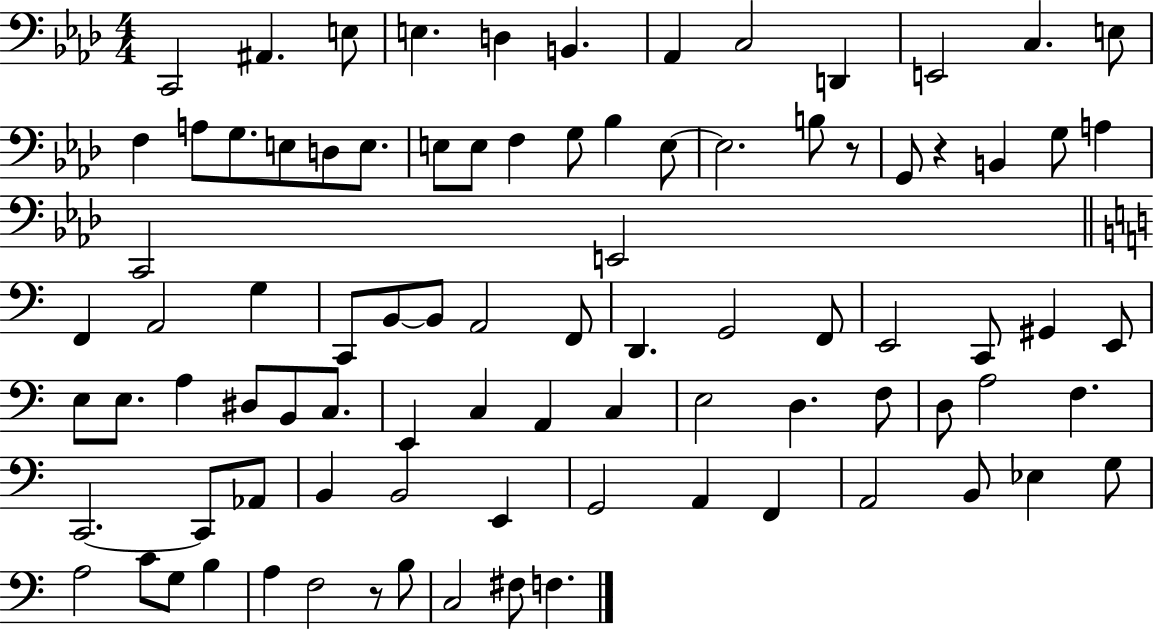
{
  \clef bass
  \numericTimeSignature
  \time 4/4
  \key aes \major
  c,2 ais,4. e8 | e4. d4 b,4. | aes,4 c2 d,4 | e,2 c4. e8 | \break f4 a8 g8. e8 d8 e8. | e8 e8 f4 g8 bes4 e8~ | e2. b8 r8 | g,8 r4 b,4 g8 a4 | \break c,2 e,2 | \bar "||" \break \key c \major f,4 a,2 g4 | c,8 b,8~ b,8 a,2 f,8 | d,4. g,2 f,8 | e,2 c,8 gis,4 e,8 | \break e8 e8. a4 dis8 b,8 c8. | e,4 c4 a,4 c4 | e2 d4. f8 | d8 a2 f4. | \break c,2.~ c,8 aes,8 | b,4 b,2 e,4 | g,2 a,4 f,4 | a,2 b,8 ees4 g8 | \break a2 c'8 g8 b4 | a4 f2 r8 b8 | c2 fis8 f4. | \bar "|."
}